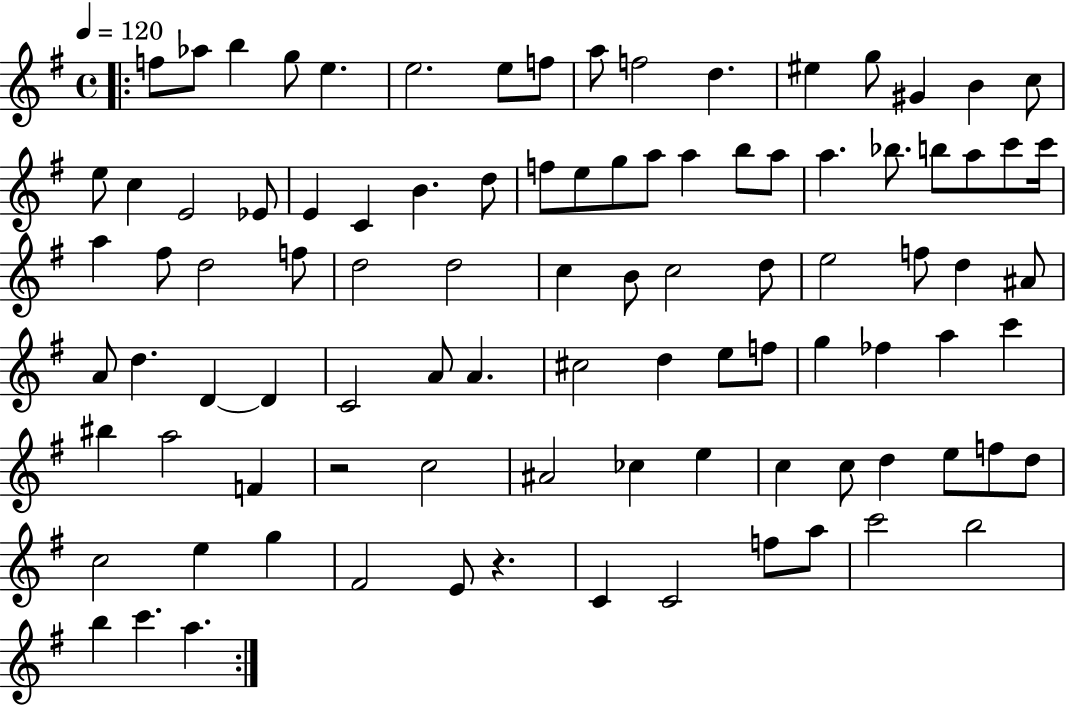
X:1
T:
M:C
L:1/8
Q:1/4=120
K:G
|: =f _a b2 g e3 | e6 e =f | a =f4 d3 | ^e2 g ^G2 B2 c |
e c2 E4 _E | E2 C2 B3 d | =f e g a a2 b a | a3 _b3/2 =b a c' c'/2 |
a2 f d4 =f | d4 d4 | c2 B c4 d | e4 =f d2 ^A |
A d3 D2- D2 | C4 A A3 | ^c4 d2 e =f | g2 _f2 a2 c'2 |
^b2 a4 =F2 | z4 c4 | ^A4 _c2 e2 | c2 c d2 e =f d |
c4 e2 g2 | F4 E z3 | C2 C4 =f a | c'4 b4 |
b2 c'3 a3 :|